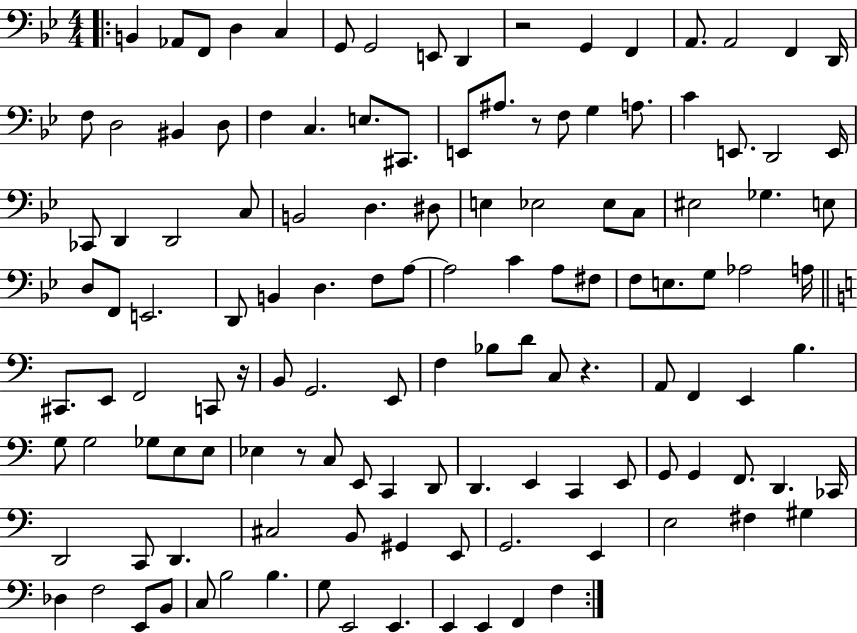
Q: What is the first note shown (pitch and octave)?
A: B2